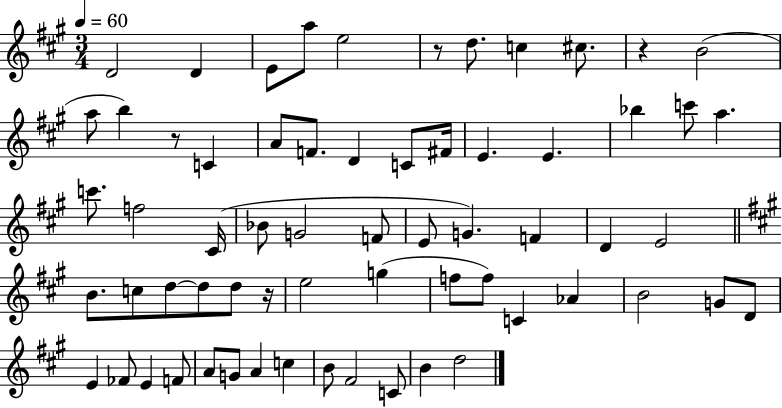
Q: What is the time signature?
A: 3/4